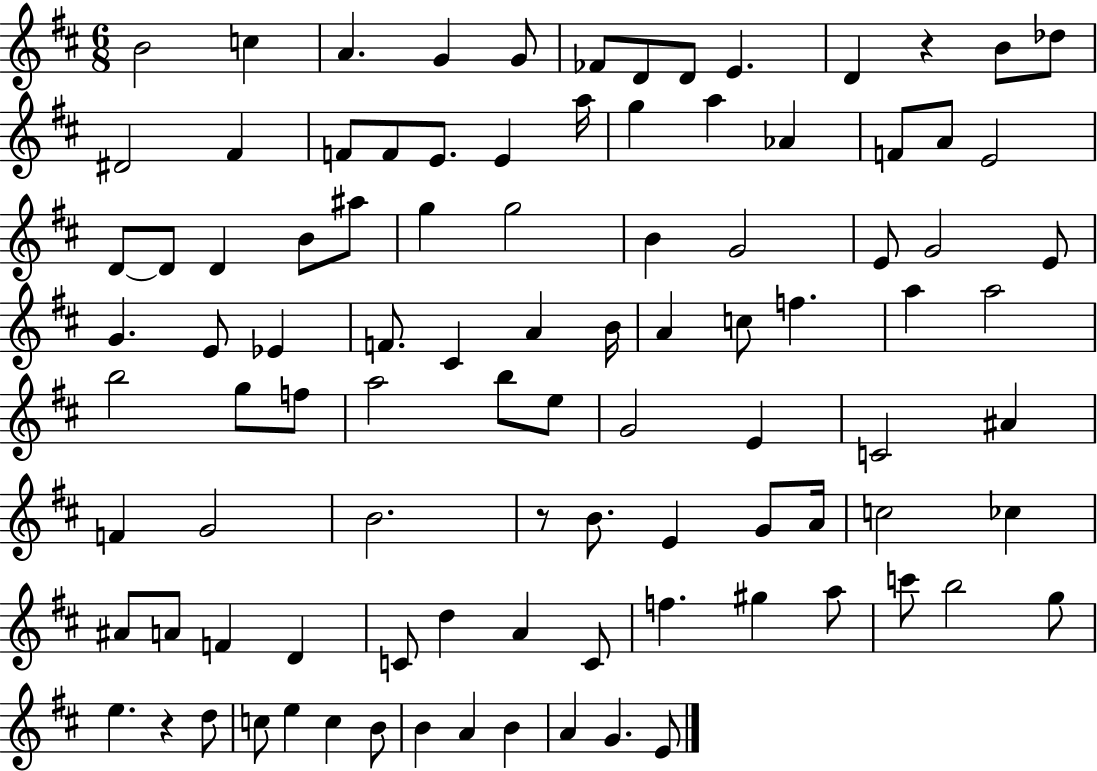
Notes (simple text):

B4/h C5/q A4/q. G4/q G4/e Fb4/e D4/e D4/e E4/q. D4/q R/q B4/e Db5/e D#4/h F#4/q F4/e F4/e E4/e. E4/q A5/s G5/q A5/q Ab4/q F4/e A4/e E4/h D4/e D4/e D4/q B4/e A#5/e G5/q G5/h B4/q G4/h E4/e G4/h E4/e G4/q. E4/e Eb4/q F4/e. C#4/q A4/q B4/s A4/q C5/e F5/q. A5/q A5/h B5/h G5/e F5/e A5/h B5/e E5/e G4/h E4/q C4/h A#4/q F4/q G4/h B4/h. R/e B4/e. E4/q G4/e A4/s C5/h Cb5/q A#4/e A4/e F4/q D4/q C4/e D5/q A4/q C4/e F5/q. G#5/q A5/e C6/e B5/h G5/e E5/q. R/q D5/e C5/e E5/q C5/q B4/e B4/q A4/q B4/q A4/q G4/q. E4/e